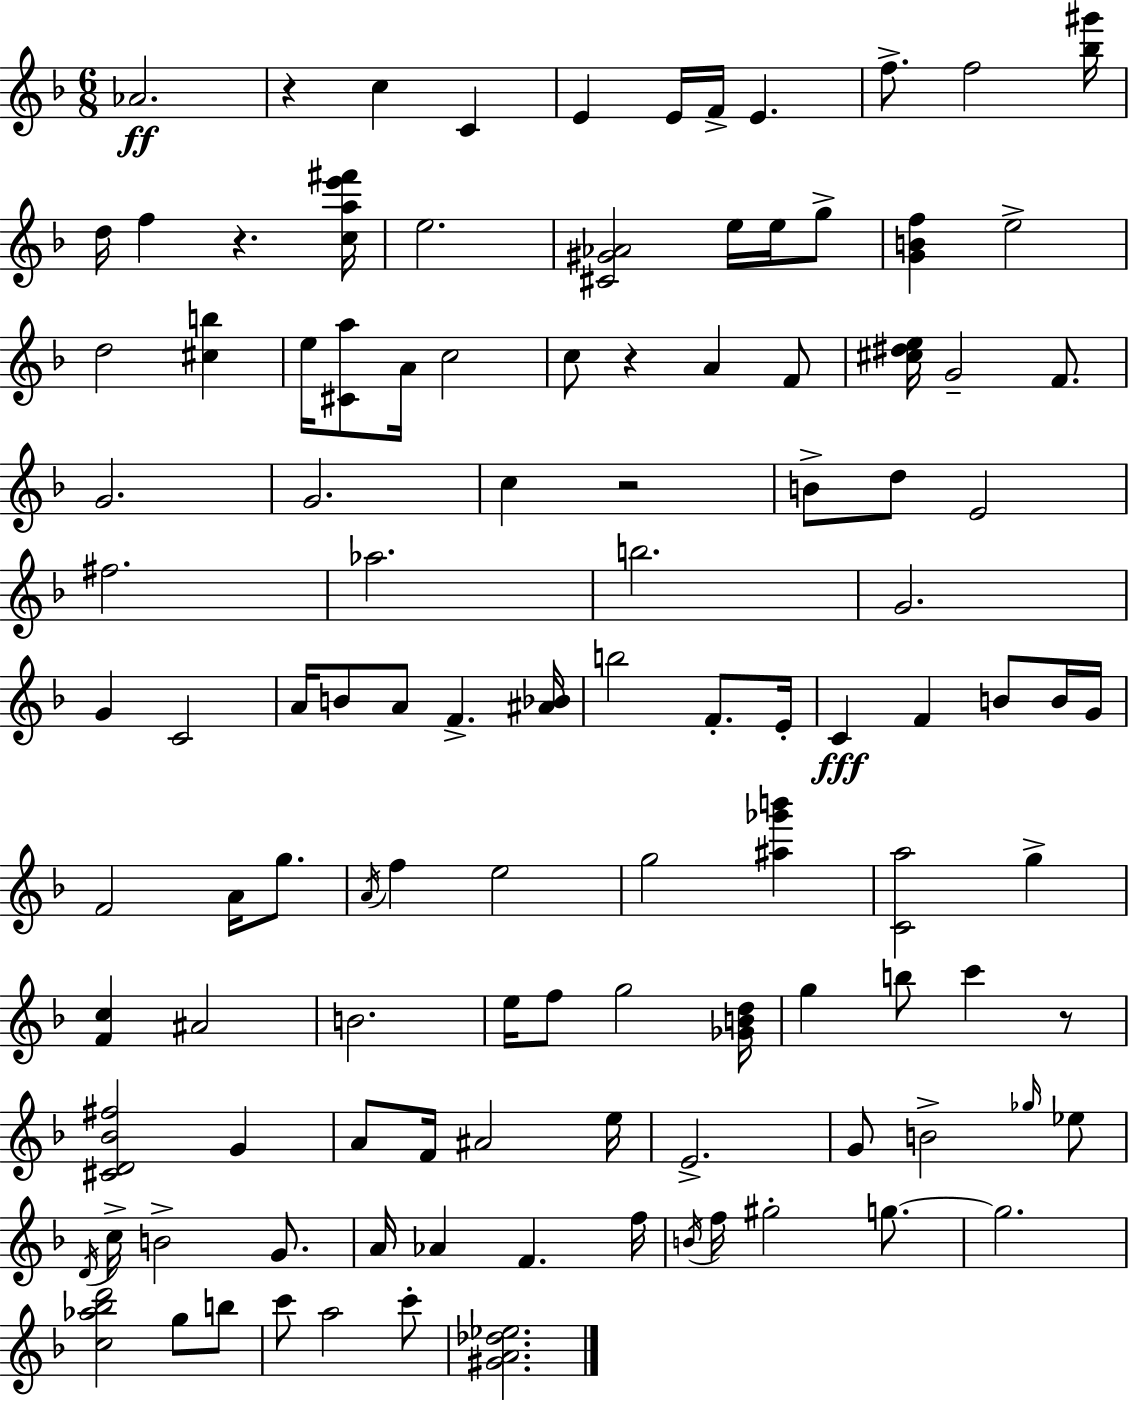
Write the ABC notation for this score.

X:1
T:
M:6/8
L:1/8
K:Dm
!ff!_A6 | z2 c2 C2 | E2 E/2 !accent!F/2 E3 | !accent!f3/2 f4 [b^g']/2 |
d/2 f2 z3 [cae'^f']/2 | e6 | [^C^G_A]4 e/2 e/2 !accent!=g | [G=Bf]2 !accent!e4 |
d4 [^c=b]2 | e/2 [^Ca] A/2 =c4 | c z2 A2 F | [^c^de]/2 !tenuto!G4 F3/2 |
G6 | G6 | c2 z4 | !accent!=B d E4 |
^f6 | _a6 | =b6 | G6 |
G2 C4 | A/2 =B A !accent!F3 [^A_B]/2 | =b4 .F3/2 .E/2 | !fff!C2 F2 =B =B/2 G/2 |
F4 A/2 g3/2 | {/A/2} f2 e4 | g4 [^a_g'=b']2 | [Ca]4 !accent!g2 |
[Fc]2 ^A4 | =B6 | e/2 f g4 [_G=Bd]/2 | g2 =b c'2 z |
[^CDB^f]4 G2 | A F/2 ^A4 e/2 | !accent!E6 | G !accent!=B4 {_g/2} _e |
{/D/2} !accent!c/2 !accent!=B4 G3/2 | A/2 _A2 F3 f/2 | {/=B/2} f/2 .^g4 =g3/2- | g6 |
[c_abd']4 g =b | c' a4 .c' | [^GA_d_e]6 |]